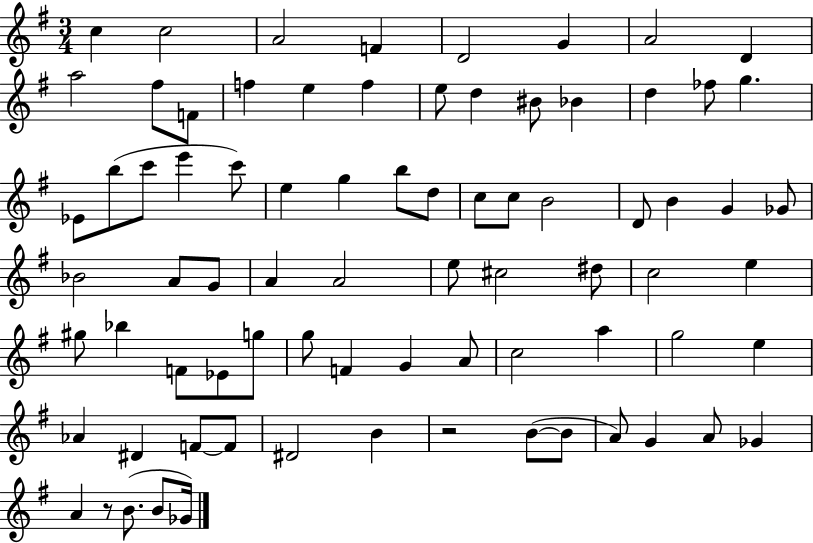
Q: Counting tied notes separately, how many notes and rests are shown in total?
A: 78